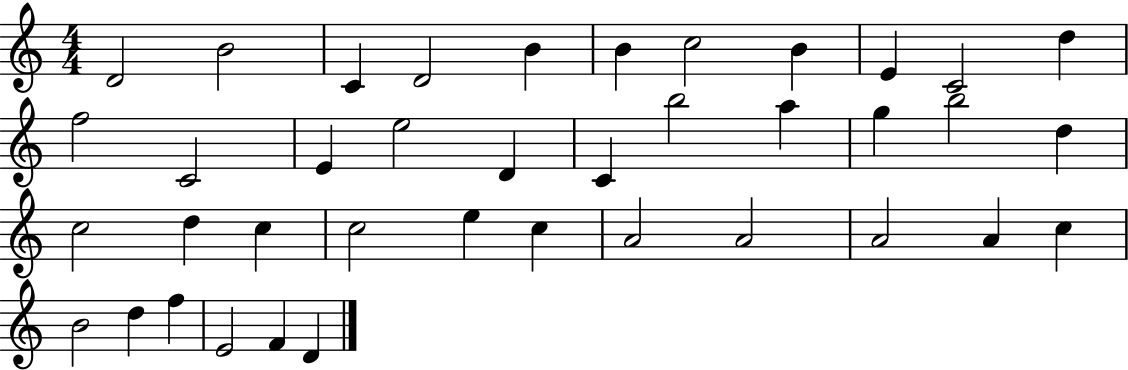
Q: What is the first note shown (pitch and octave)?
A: D4